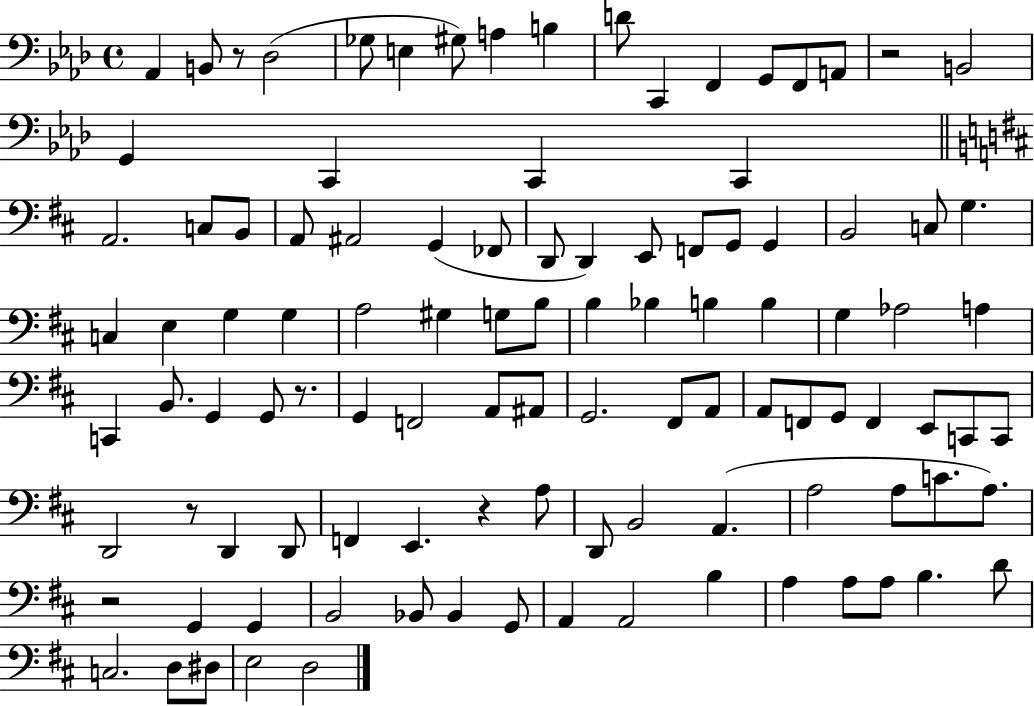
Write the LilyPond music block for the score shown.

{
  \clef bass
  \time 4/4
  \defaultTimeSignature
  \key aes \major
  aes,4 b,8 r8 des2( | ges8 e4 gis8) a4 b4 | d'8 c,4 f,4 g,8 f,8 a,8 | r2 b,2 | \break g,4 c,4 c,4 c,4 | \bar "||" \break \key b \minor a,2. c8 b,8 | a,8 ais,2 g,4( fes,8 | d,8 d,4) e,8 f,8 g,8 g,4 | b,2 c8 g4. | \break c4 e4 g4 g4 | a2 gis4 g8 b8 | b4 bes4 b4 b4 | g4 aes2 a4 | \break c,4 b,8. g,4 g,8 r8. | g,4 f,2 a,8 ais,8 | g,2. fis,8 a,8 | a,8 f,8 g,8 f,4 e,8 c,8 c,8 | \break d,2 r8 d,4 d,8 | f,4 e,4. r4 a8 | d,8 b,2 a,4.( | a2 a8 c'8. a8.) | \break r2 g,4 g,4 | b,2 bes,8 bes,4 g,8 | a,4 a,2 b4 | a4 a8 a8 b4. d'8 | \break c2. d8 dis8 | e2 d2 | \bar "|."
}